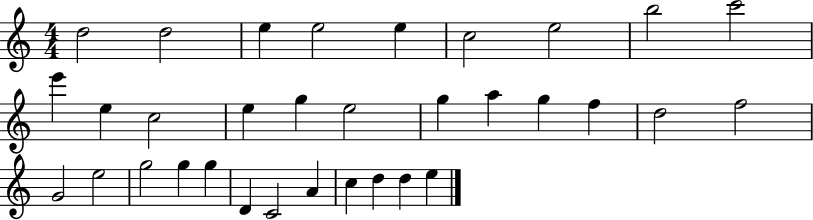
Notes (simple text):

D5/h D5/h E5/q E5/h E5/q C5/h E5/h B5/h C6/h E6/q E5/q C5/h E5/q G5/q E5/h G5/q A5/q G5/q F5/q D5/h F5/h G4/h E5/h G5/h G5/q G5/q D4/q C4/h A4/q C5/q D5/q D5/q E5/q